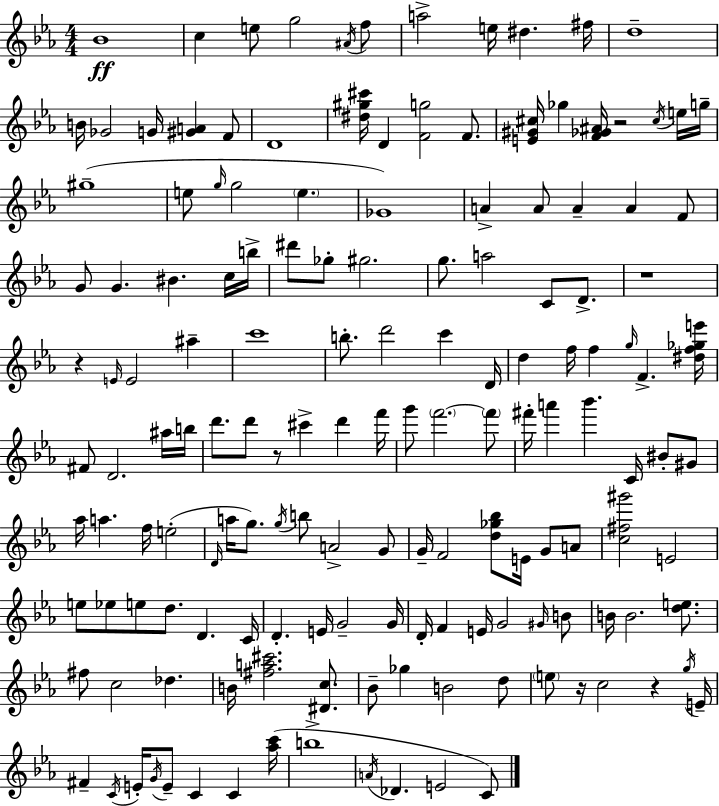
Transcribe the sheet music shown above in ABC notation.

X:1
T:
M:4/4
L:1/8
K:Cm
!ff!B8 | c2 =e g4 {/^A/2} f | !accent!=a4 =e/2 ^d3 ^f/2 | !tenuto!d8 |
=B/2 _G4 =G/2 [^G=A]2 F | D8 | [^d^g^c']/2 =D2 [F=g]4 F3/2 | [=E^G^c]/2 _g2 [F_G^A]/2 z4 {/^c/2} =e/2 !tenuto!=g/2 |
(!tenuto!^g8 | =e {g/2} g4 =e3 | _G8) | !accent!=A2 =A !tenuto!=A2 =A2 F |
G G3 ^B3 c/2 !accent!=b/2 | ^d' ._g ^g6 | g3/2 =a4 C !accent!D3/2 | z8 |
z2 {=E/2} =E4 !tenuto!^a2 | c'8 | .=b3/2 d'4 c'2 D/2 | d2 f/2 f2 {g/2} !accent!F3 [^df_g=e']/2 |
^F D6 ^a/2 =b/2 | d'3/2 d' z !accent!^c'2 d'2 f'/2 | g' f'6- f' | .^f'/2 =a'2 b'3 C/2 .^B ^G |
a/2 =a3 f/2 (.=e4 | {D/2} =a/2 g3/2) {/g/2} =b !accent!=A4 G | !tenuto!G/2 F4 [d_gb] =E/2 =G =A | [c^f^g']4 =E4 |
=e _e =e d3/2 D3 C/2 | .D3 =E/2 !tenuto!G4 G/2 | .D/2 F2 =E/2 G4 {^G/2} =B | =B/2 =B6 [d=e]3/2 |
^f c4 _d3 | =B/2 [^f=a^c']6 [^D=c]3/2 | !tenuto!B _g2 =B4 d | =e z/2 c4 z2 {/g/2} !tenuto!=E/2 |
!tenuto!^F2 {/C/2} .=E/2 {/G/2} !tenuto!=E C2 C2 ([ac']/2 | !accent!=b8 | {/=A/2} _D3 =E4 C) |]